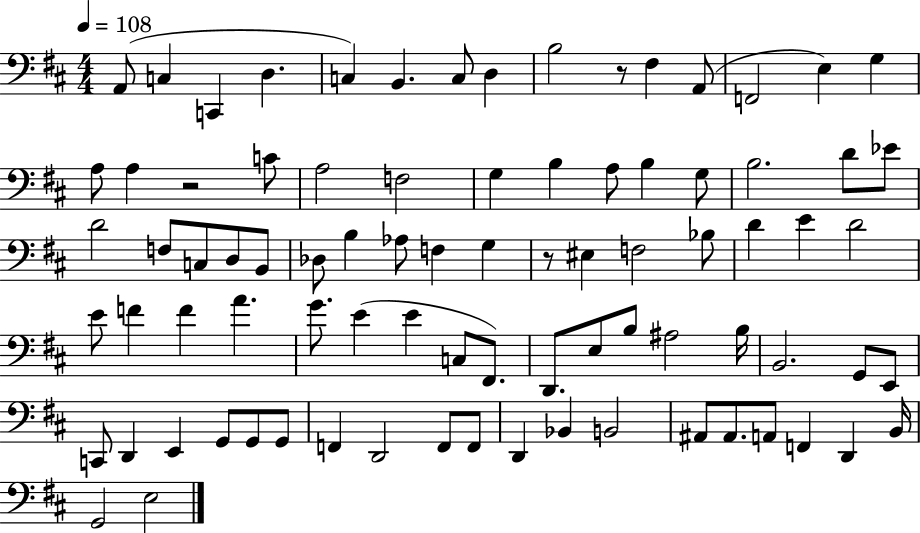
{
  \clef bass
  \numericTimeSignature
  \time 4/4
  \key d \major
  \tempo 4 = 108
  a,8( c4 c,4 d4. | c4) b,4. c8 d4 | b2 r8 fis4 a,8( | f,2 e4) g4 | \break a8 a4 r2 c'8 | a2 f2 | g4 b4 a8 b4 g8 | b2. d'8 ees'8 | \break d'2 f8 c8 d8 b,8 | des8 b4 aes8 f4 g4 | r8 eis4 f2 bes8 | d'4 e'4 d'2 | \break e'8 f'4 f'4 a'4. | g'8. e'4( e'4 c8 fis,8.) | d,8. e8 b8 ais2 b16 | b,2. g,8 e,8 | \break c,8 d,4 e,4 g,8 g,8 g,8 | f,4 d,2 f,8 f,8 | d,4 bes,4 b,2 | ais,8 ais,8. a,8 f,4 d,4 b,16 | \break g,2 e2 | \bar "|."
}